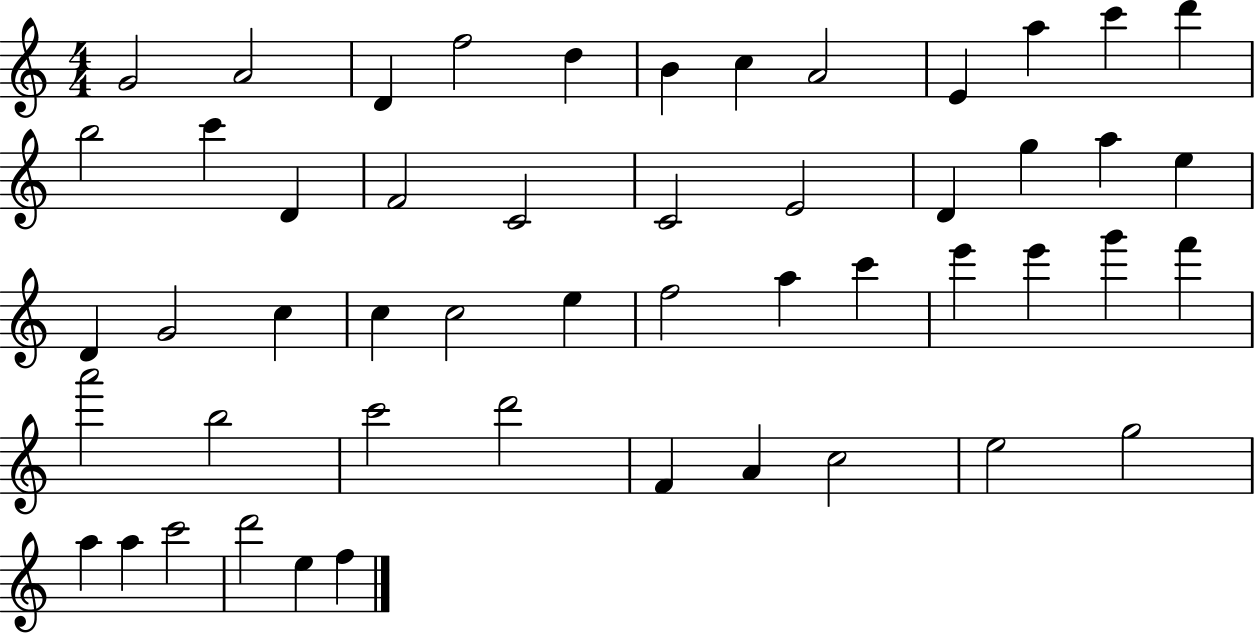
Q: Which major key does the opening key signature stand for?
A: C major